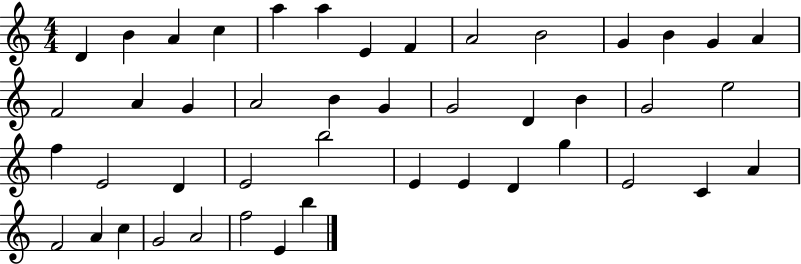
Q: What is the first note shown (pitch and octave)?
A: D4